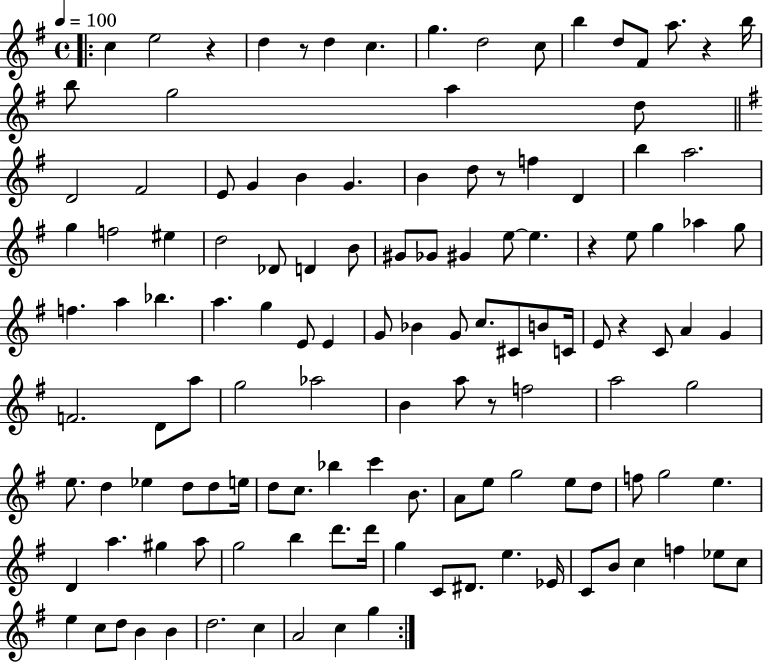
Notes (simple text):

C5/q E5/h R/q D5/q R/e D5/q C5/q. G5/q. D5/h C5/e B5/q D5/e F#4/e A5/e. R/q B5/s B5/e G5/h A5/q D5/e D4/h F#4/h E4/e G4/q B4/q G4/q. B4/q D5/e R/e F5/q D4/q B5/q A5/h. G5/q F5/h E#5/q D5/h Db4/e D4/q B4/e G#4/e Gb4/e G#4/q E5/e E5/q. R/q E5/e G5/q Ab5/q G5/e F5/q. A5/q Bb5/q. A5/q. G5/q E4/e E4/q G4/e Bb4/q G4/e C5/e. C#4/e B4/e C4/s E4/e R/q C4/e A4/q G4/q F4/h. D4/e A5/e G5/h Ab5/h B4/q A5/e R/e F5/h A5/h G5/h E5/e. D5/q Eb5/q D5/e D5/e E5/s D5/e C5/e. Bb5/q C6/q B4/e. A4/e E5/e G5/h E5/e D5/e F5/e G5/h E5/q. D4/q A5/q. G#5/q A5/e G5/h B5/q D6/e. D6/s G5/q C4/e D#4/e. E5/q. Eb4/s C4/e B4/e C5/q F5/q Eb5/e C5/e E5/q C5/e D5/e B4/q B4/q D5/h. C5/q A4/h C5/q G5/q